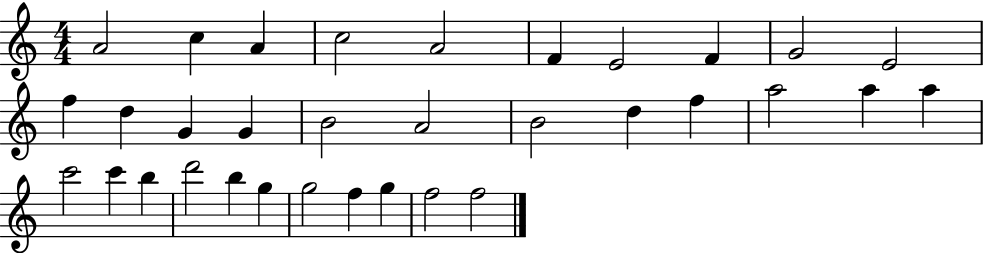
X:1
T:
M:4/4
L:1/8
K:C
A4 c2 A2 | c4 A4 | F2 E4 F2 | G4 E4 |
f2 d2 G2 G2 | B4 A4 | B4 d2 f2 | a4 a2 a2 |
c'4 c'2 b2 | d'4 b2 g2 | g4 f2 g2 | f4 f4 |]